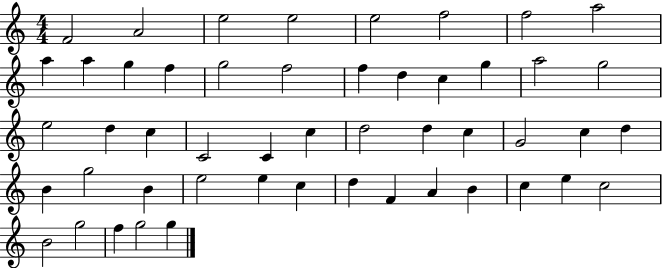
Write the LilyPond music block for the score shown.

{
  \clef treble
  \numericTimeSignature
  \time 4/4
  \key c \major
  f'2 a'2 | e''2 e''2 | e''2 f''2 | f''2 a''2 | \break a''4 a''4 g''4 f''4 | g''2 f''2 | f''4 d''4 c''4 g''4 | a''2 g''2 | \break e''2 d''4 c''4 | c'2 c'4 c''4 | d''2 d''4 c''4 | g'2 c''4 d''4 | \break b'4 g''2 b'4 | e''2 e''4 c''4 | d''4 f'4 a'4 b'4 | c''4 e''4 c''2 | \break b'2 g''2 | f''4 g''2 g''4 | \bar "|."
}